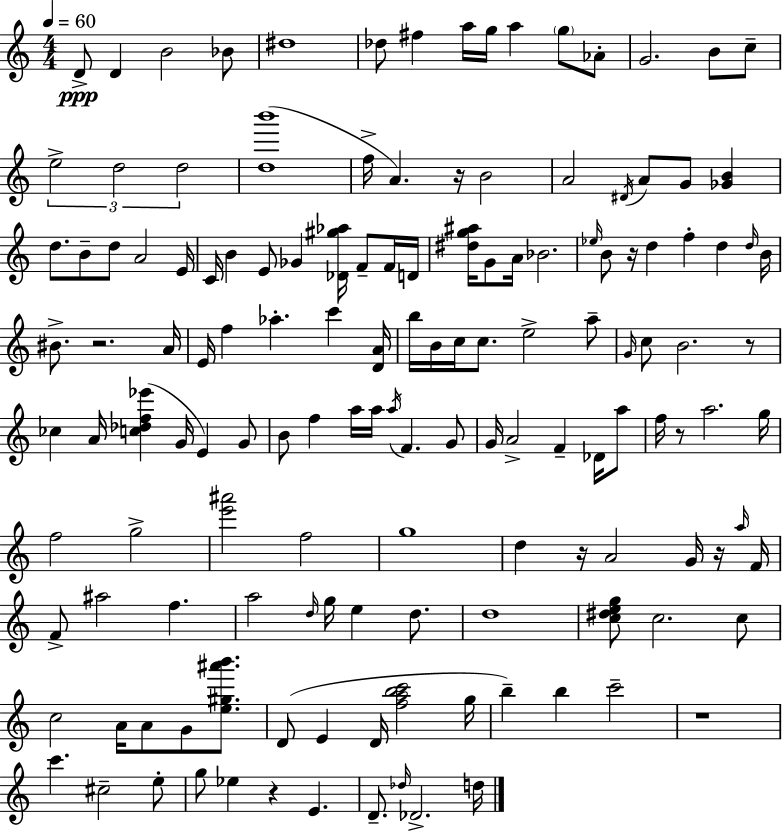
{
  \clef treble
  \numericTimeSignature
  \time 4/4
  \key c \major
  \tempo 4 = 60
  d'8->\ppp d'4 b'2 bes'8 | dis''1 | des''8 fis''4 a''16 g''16 a''4 \parenthesize g''8 aes'8-. | g'2. b'8 c''8-- | \break \tuplet 3/2 { e''2-> d''2 d''2 } | <d'' b'''>1( | f''16-> a'4.) r16 b'2 | a'2 \acciaccatura { dis'16 } a'8 g'8 <ges' b'>4 | \break d''8. b'8-- d''8 a'2 e'16 | c'16 b'4 e'8 ges'4 <des' gis'' aes''>16 f'8-- f'16 d'16 | <dis'' g'' ais''>16 g'8 a'16 bes'2. | \grace { ees''16 } b'8 r16 d''4 f''4-. d''4 \grace { d''16 } b'16 | \break bis'8.-> r2. a'16 | e'16 f''4 aes''4.-. c'''4 <d' a'>16 | b''16 b'16 c''16 c''8. e''2-> a''8-- | \grace { g'16 } c''8 b'2. r8 | \break ces''4 a'16 <c'' des'' f'' ees'''>4( g'16 e'4) g'8 | b'8 f''4 a''16 a''16 \acciaccatura { a''16 } f'4. g'8 | g'16 a'2-> f'4-- des'16 a''8 | f''16 r8 a''2. g''16 | \break f''2 g''2-> | <e''' ais'''>2 f''2 | g''1 | d''4 r16 a'2 g'16 r16 \grace { a''16 } f'16 | \break f'8-> ais''2 f''4. | a''2 \grace { d''16 } g''16 e''4 d''8. | d''1 | <c'' dis'' e'' g''>8 c''2. c''8 | \break c''2 a'16 a'8 g'8 <e'' gis'' ais''' b'''>8. | d'8( e'4 d'16 <f'' a'' b'' c'''>2 g''16 | b''4--) b''4 c'''2-- | r1 | \break c'''4. cis''2-- e''8-. | g''8 ees''4 r4 e'4. | d'8.-- \grace { des''16 } des'2.-> d''16 | \bar "|."
}